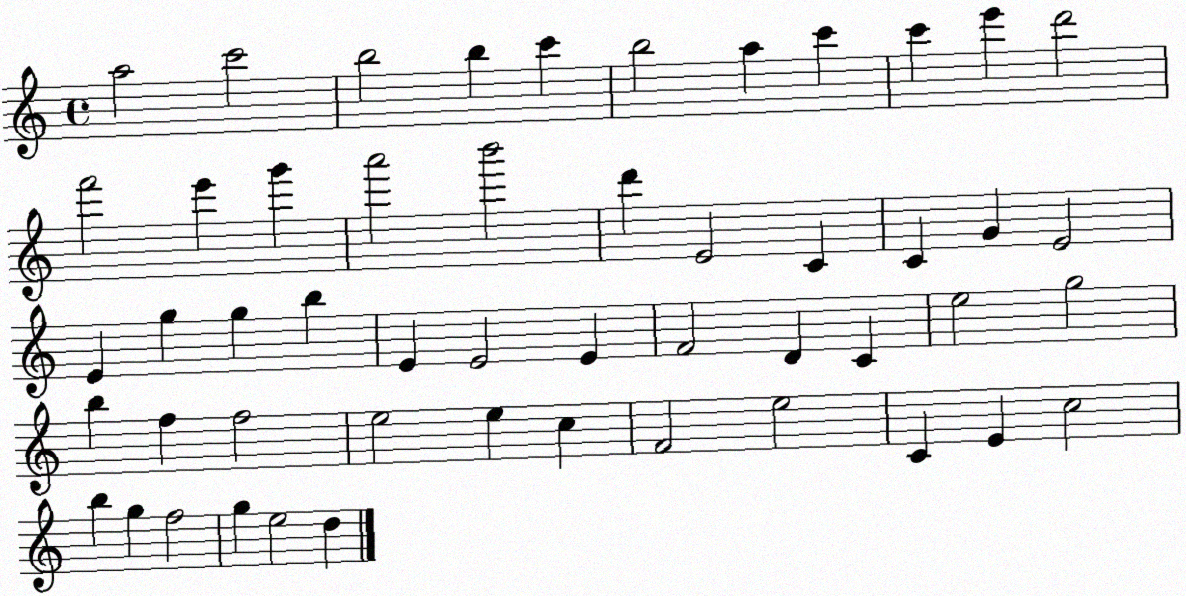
X:1
T:
M:C
L:1/8
K:C
a4 c'4 | b4 b2 c'2 | b4 a2 c'2 | c'2 e'2 d'4 |
f'4 e'2 g'2 | a'4 b'4 | d'2 E4 C2 | C2 G2 E4 |
E2 g2 g2 b2 | E2 E4 E2 | F4 D2 C2 | e4 g4 |
b2 f2 f4 | e4 e2 c2 | F4 e4 | C2 E2 c4 |
b2 g2 f4 | g2 e4 d2 |]